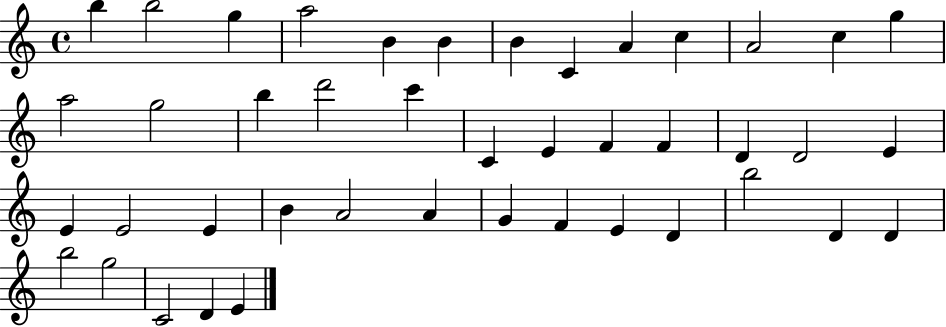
B5/q B5/h G5/q A5/h B4/q B4/q B4/q C4/q A4/q C5/q A4/h C5/q G5/q A5/h G5/h B5/q D6/h C6/q C4/q E4/q F4/q F4/q D4/q D4/h E4/q E4/q E4/h E4/q B4/q A4/h A4/q G4/q F4/q E4/q D4/q B5/h D4/q D4/q B5/h G5/h C4/h D4/q E4/q